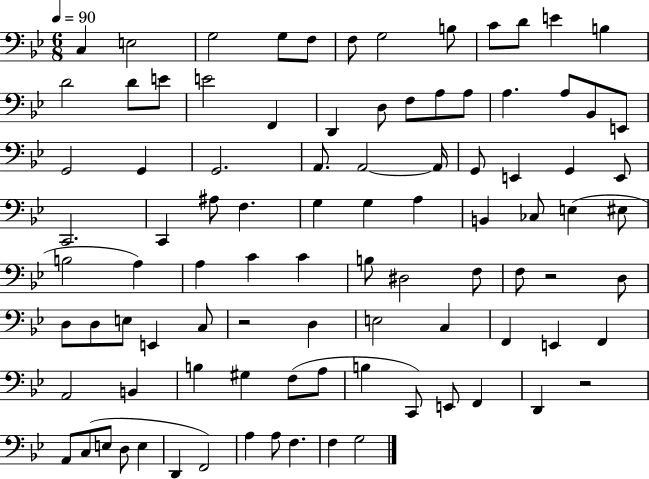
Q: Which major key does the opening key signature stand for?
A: Bb major